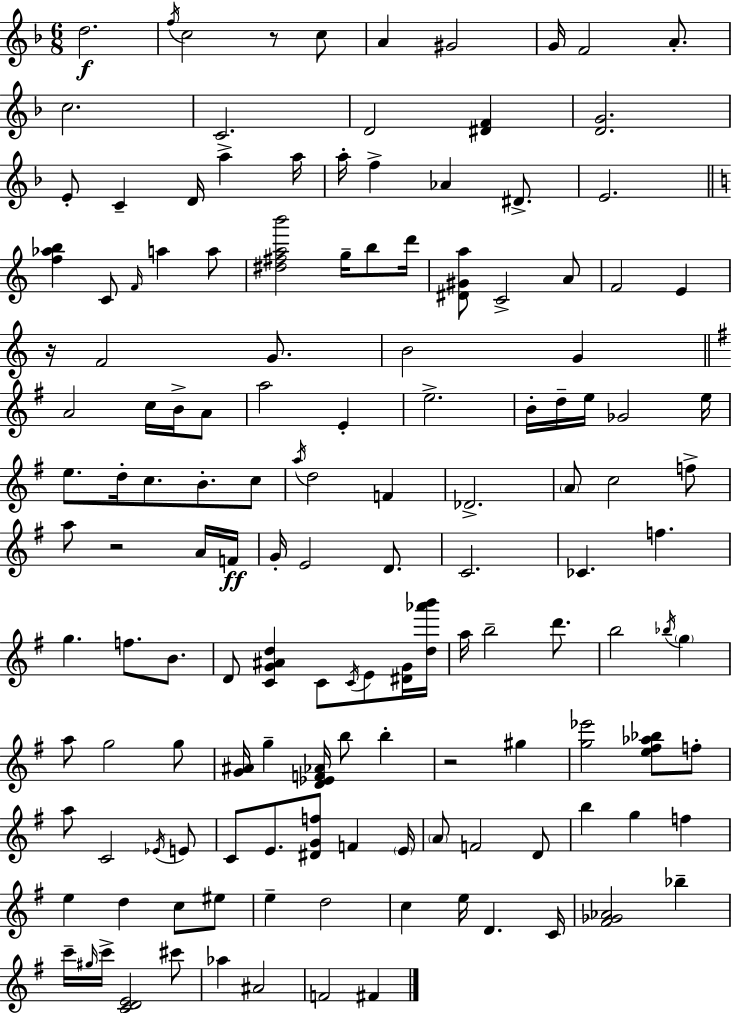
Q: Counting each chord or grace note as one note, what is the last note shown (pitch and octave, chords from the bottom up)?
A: F#4